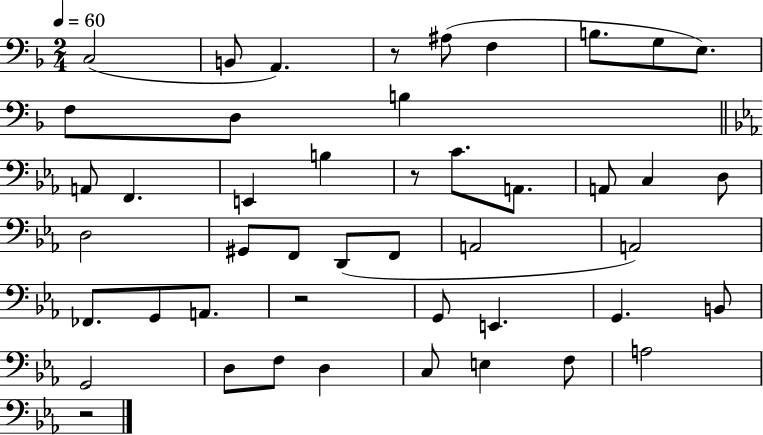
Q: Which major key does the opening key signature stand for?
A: F major